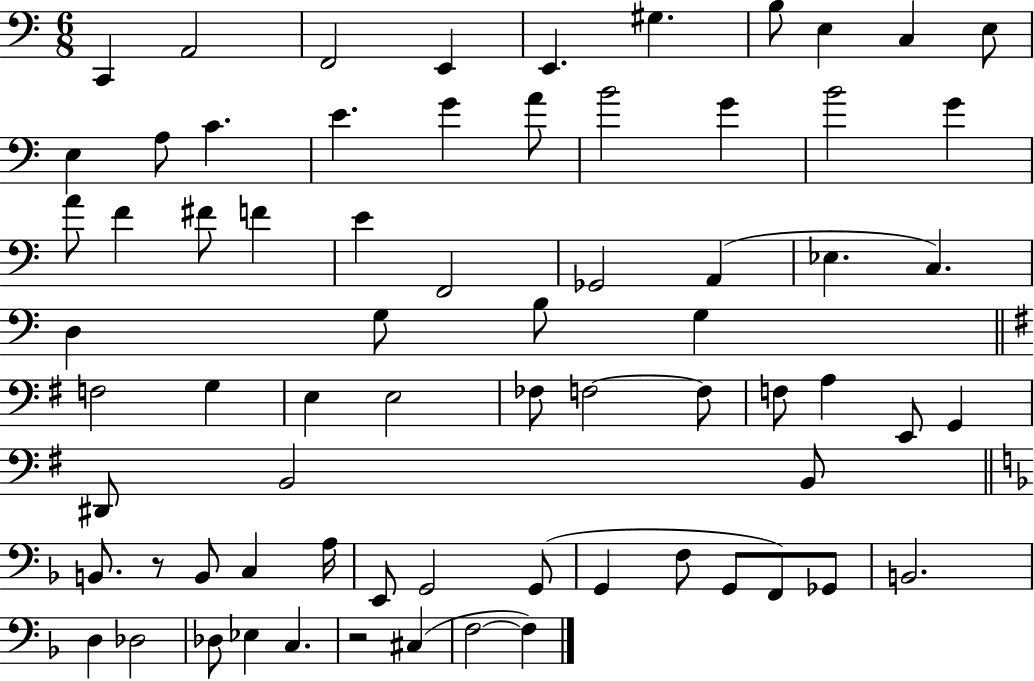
X:1
T:
M:6/8
L:1/8
K:C clef=bass
C,,2 A,,4 | F,,4 E,,2 | E,,3 ^G,3 | B, E,2 C,2 E, |
E,2 A, C3 | E3 G2 A | B4 G2 | B4 G2 |
A F2 ^F =F2 | E2 F,,4 | _G,,4 (A,,2 | _E,3 C,3) |
D,2 G, B, G,2 ||
K:G clef=bass
=F,4 G,2 | E,2 E,4 | _F, =F,4- =F, | =F, A,2 E,, G,,2 |
^D,, B,,4 B,, ||
K:F clef=bass
=B,,3/2 z =B,, C,2 A,/2 | E,, G,,4 (G,, | G,,2 F, G,, F,,) _G,, | =B,,6 |
D,2 _D,4 | _D, _E,2 C,3 | z4 (^C,2 | F,4- F,2) |]